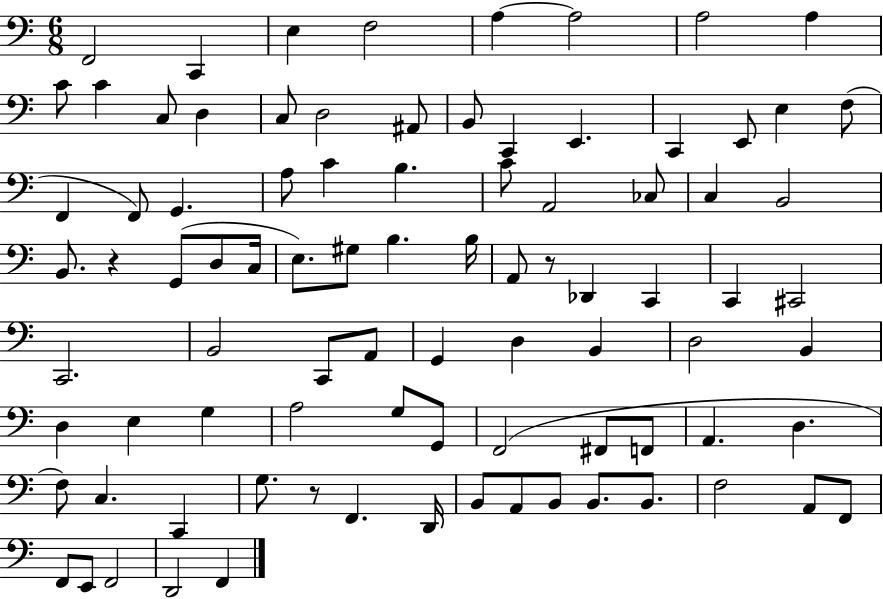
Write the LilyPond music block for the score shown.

{
  \clef bass
  \numericTimeSignature
  \time 6/8
  \key c \major
  f,2 c,4 | e4 f2 | a4~ a2 | a2 a4 | \break c'8 c'4 c8 d4 | c8 d2 ais,8 | b,8 c,4 e,4. | c,4 e,8 e4 f8( | \break f,4 f,8) g,4. | a8 c'4 b4. | c'8 a,2 ces8 | c4 b,2 | \break b,8. r4 g,8( d8 c16 | e8.) gis8 b4. b16 | a,8 r8 des,4 c,4 | c,4 cis,2 | \break c,2. | b,2 c,8 a,8 | g,4 d4 b,4 | d2 b,4 | \break d4 e4 g4 | a2 g8 g,8 | f,2( fis,8 f,8 | a,4. d4. | \break f8) c4. c,4 | g8. r8 f,4. d,16 | b,8 a,8 b,8 b,8. b,8. | f2 a,8 f,8 | \break f,8 e,8 f,2 | d,2 f,4 | \bar "|."
}